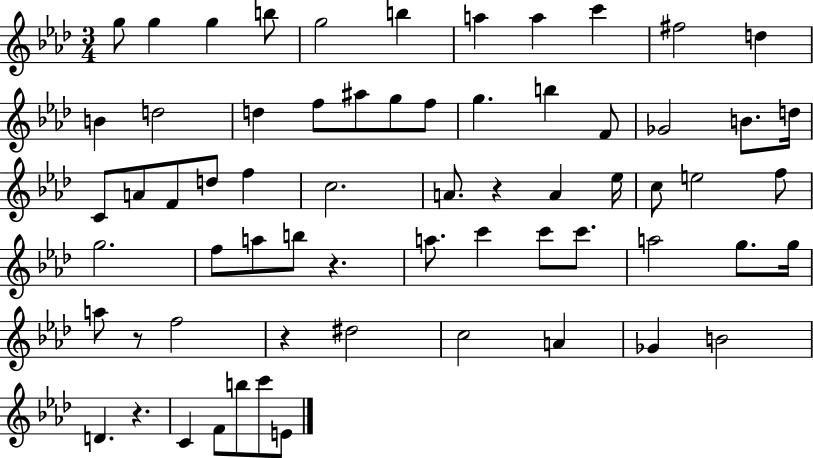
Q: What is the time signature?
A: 3/4